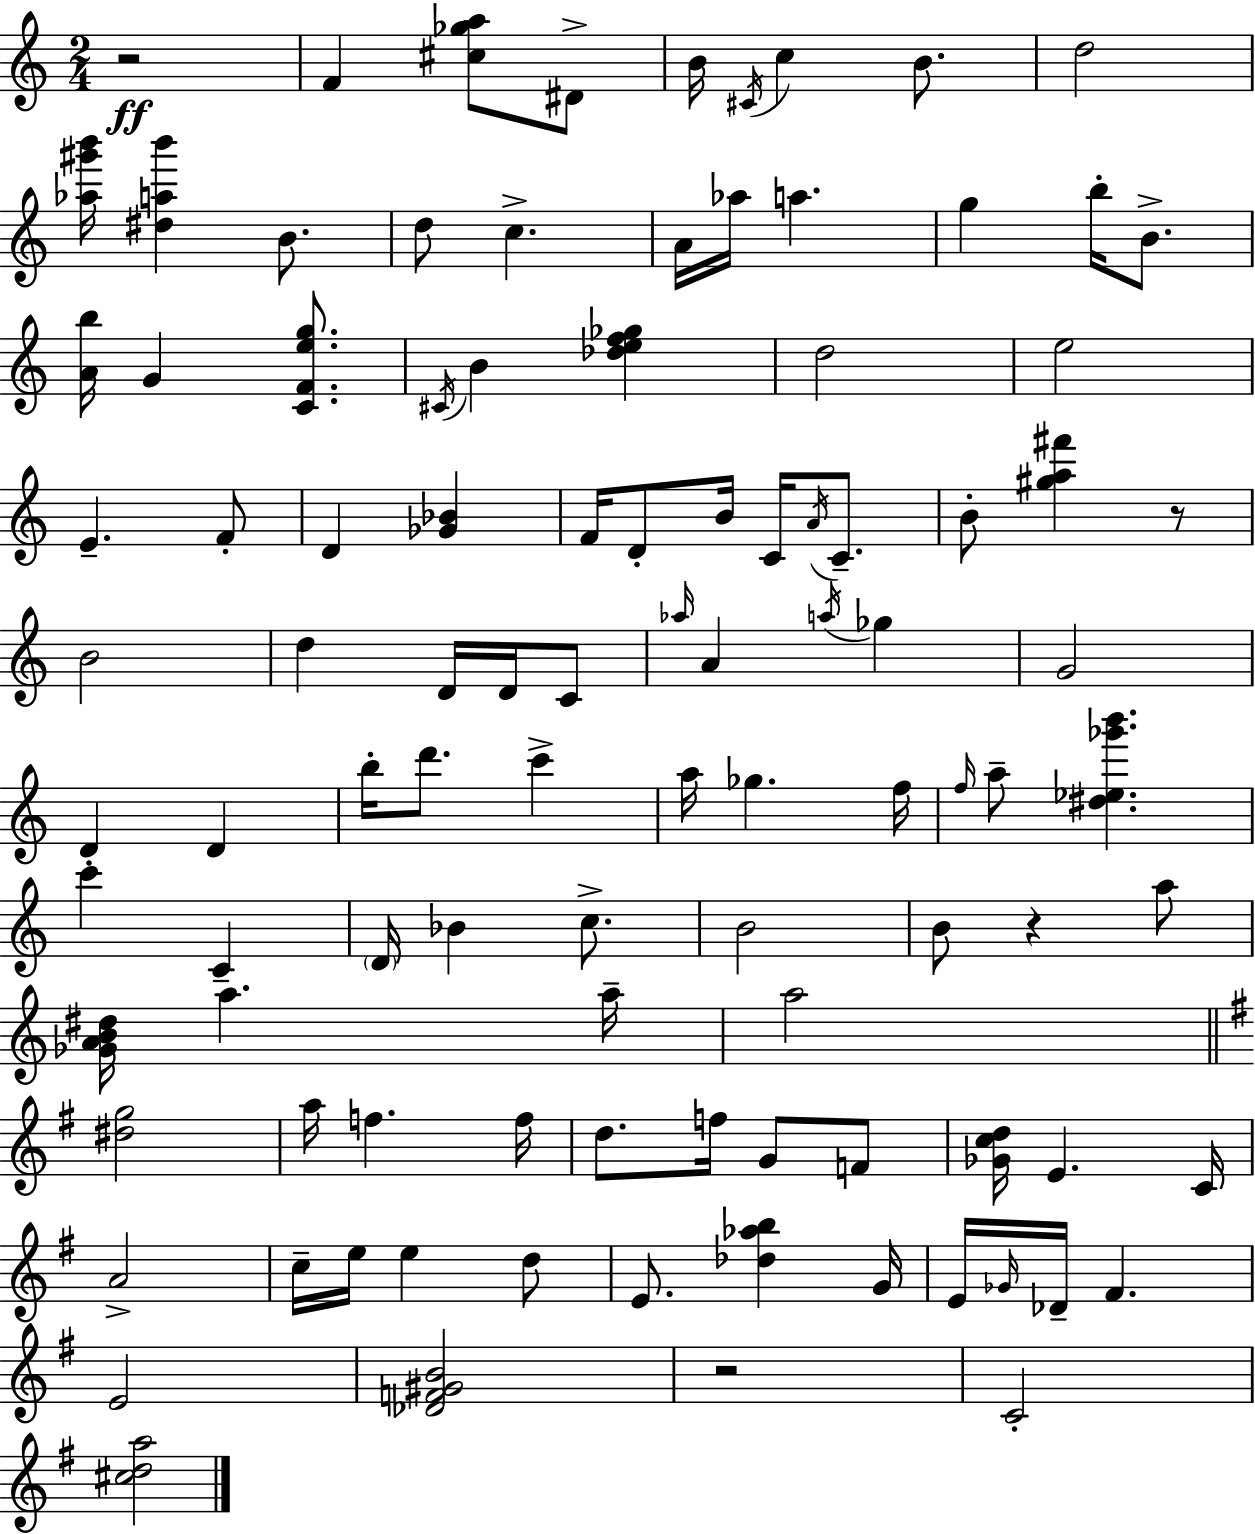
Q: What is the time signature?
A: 2/4